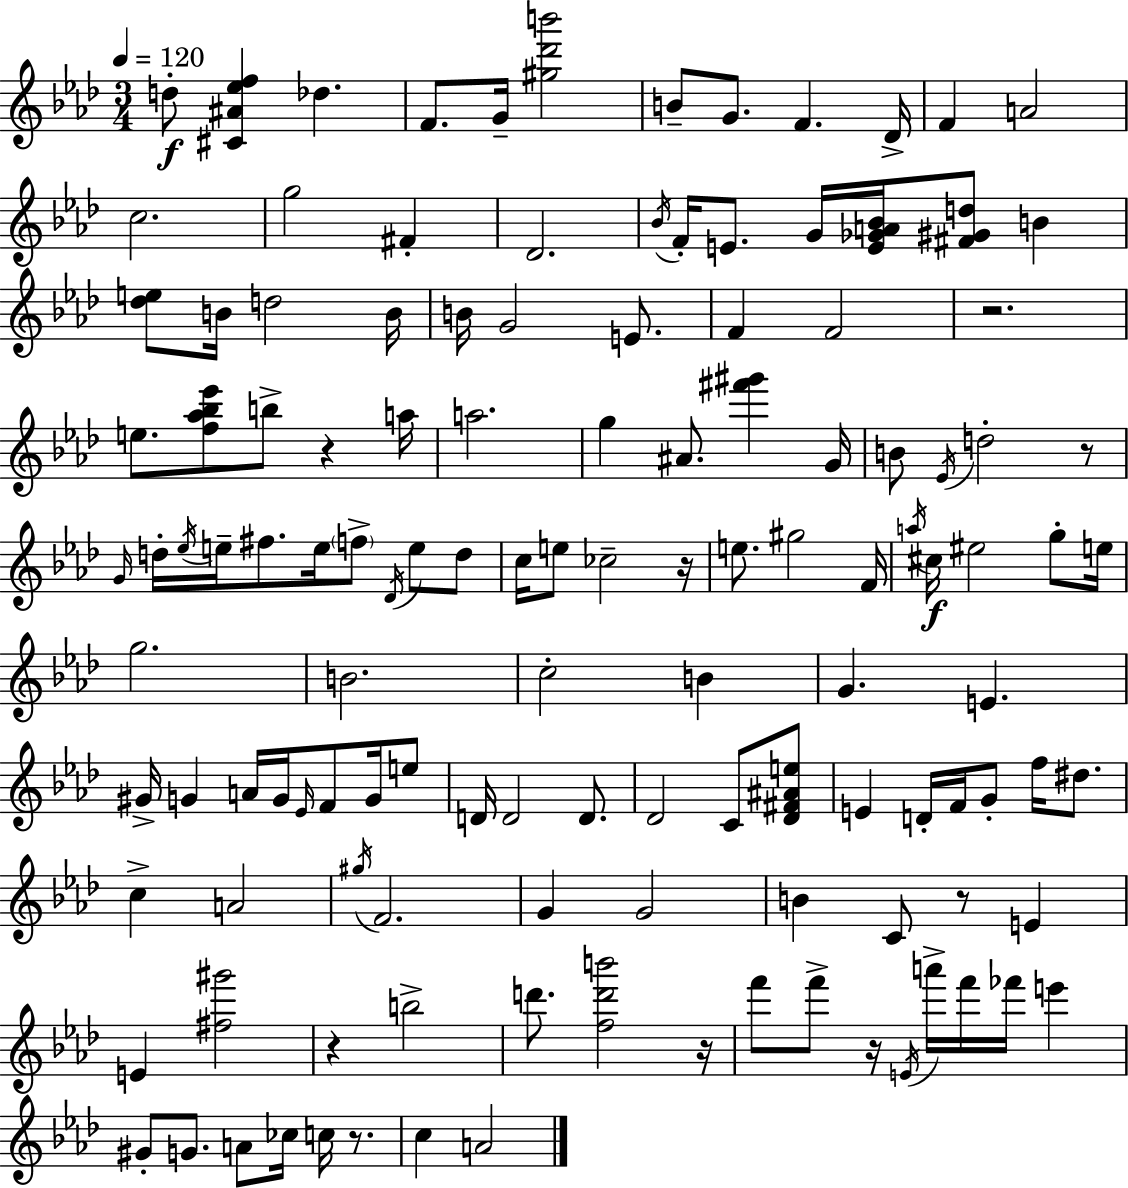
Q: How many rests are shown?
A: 9